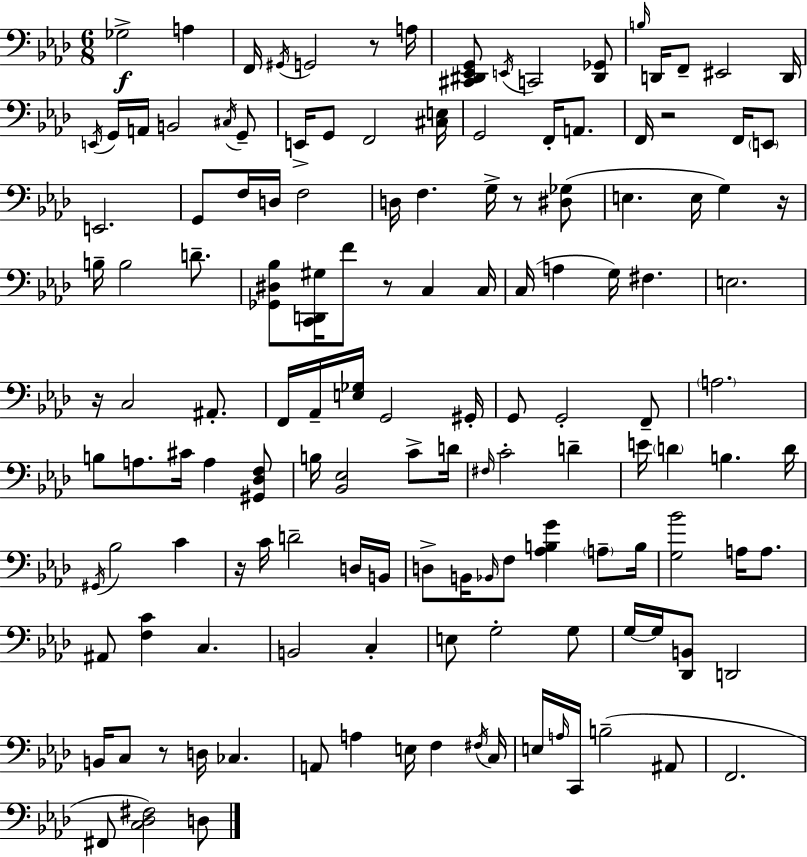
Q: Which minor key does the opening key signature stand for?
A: F minor